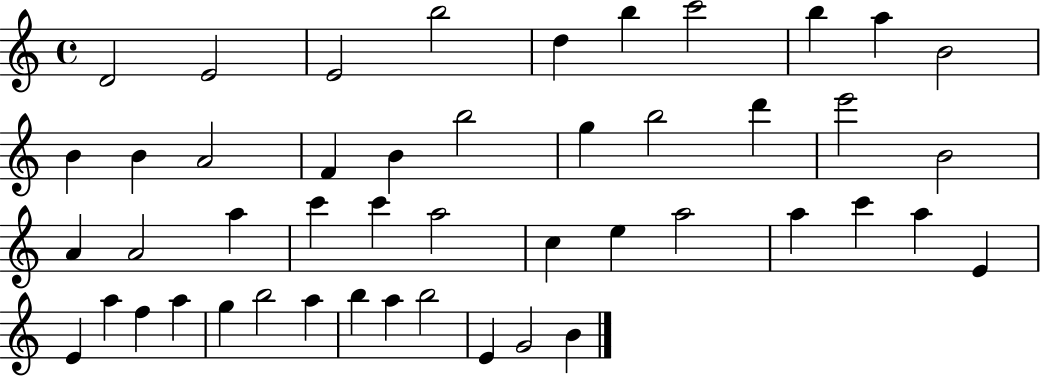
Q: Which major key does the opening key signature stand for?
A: C major